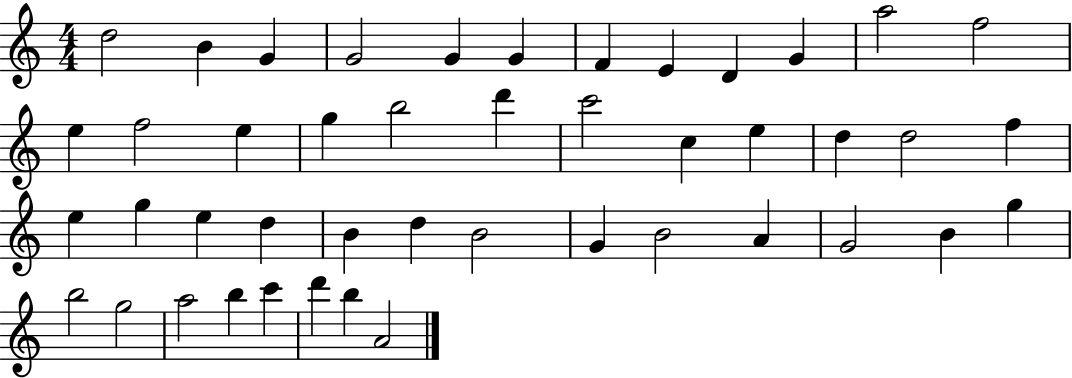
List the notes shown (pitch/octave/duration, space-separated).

D5/h B4/q G4/q G4/h G4/q G4/q F4/q E4/q D4/q G4/q A5/h F5/h E5/q F5/h E5/q G5/q B5/h D6/q C6/h C5/q E5/q D5/q D5/h F5/q E5/q G5/q E5/q D5/q B4/q D5/q B4/h G4/q B4/h A4/q G4/h B4/q G5/q B5/h G5/h A5/h B5/q C6/q D6/q B5/q A4/h